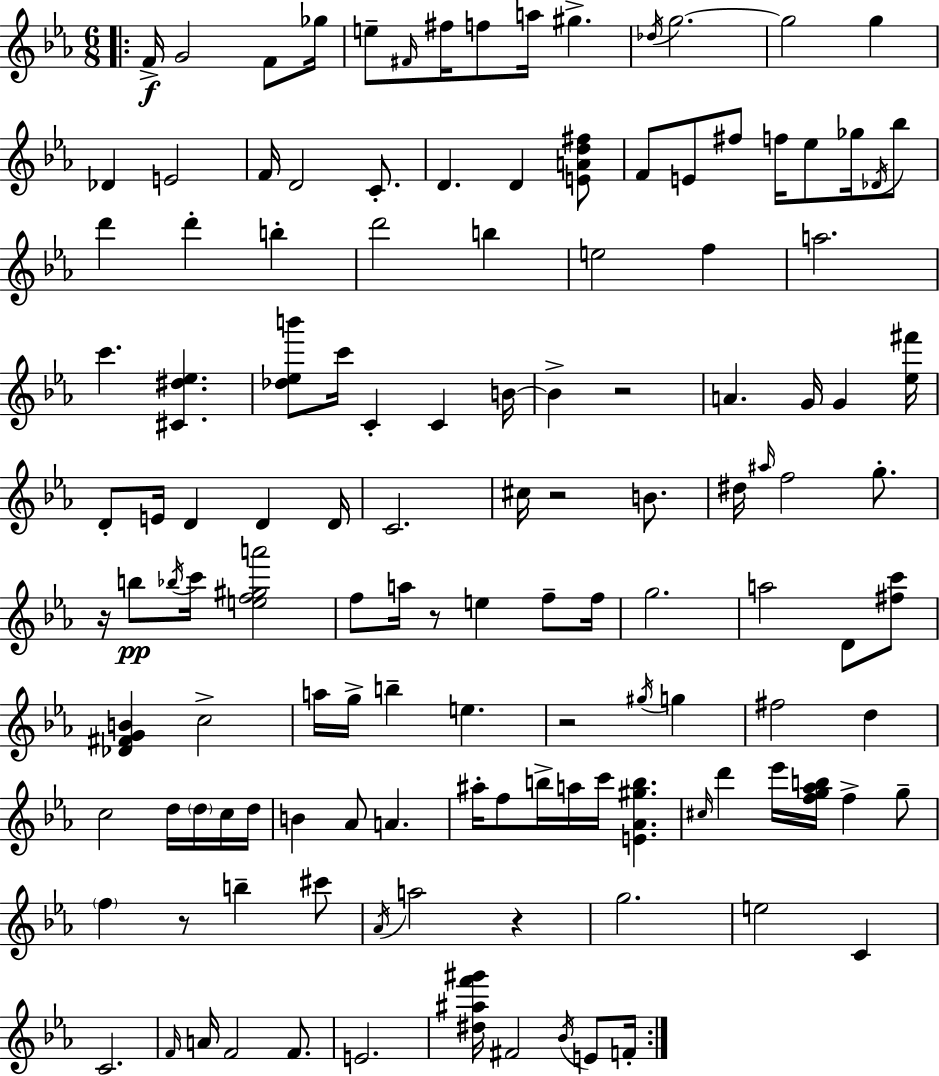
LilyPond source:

{
  \clef treble
  \numericTimeSignature
  \time 6/8
  \key ees \major
  \repeat volta 2 { \bar ".|:" f'16->\f g'2 f'8 ges''16 | e''8-- \grace { fis'16 } fis''16 f''8 a''16 gis''4.-> | \acciaccatura { des''16 } g''2.~ | g''2 g''4 | \break des'4 e'2 | f'16 d'2 c'8.-. | d'4. d'4 <e' a' d'' fis''>8 | f'8 e'8 fis''8 f''16 ees''8 ges''16 \acciaccatura { des'16 } bes''8 | \break d'''4 d'''4-. b''4-. | d'''2 b''4 | e''2 f''4 | a''2. | \break c'''4. <cis' dis'' ees''>4. | <des'' ees'' b'''>8 c'''16 c'4-. c'4 b'16~ | b'4-> r2 | a'4. g'16 g'4 <ees'' fis'''>16 | \break d'8-. e'16 d'4 d'4 d'16 | c'2. | cis''16 r2 b'8. | dis''16 \grace { ais''16 } f''2 g''8.-. | \break r16 b''8\pp \acciaccatura { bes''16 } c'''16 <e'' f'' gis'' a'''>2 | f''8 a''16 r8 e''4 f''8-- f''16 | g''2. | a''2 d'8 <fis'' c'''>8 | \break <des' fis' g' b'>4 c''2-> | a''16 g''16-> b''4-- e''4. | r2 \acciaccatura { gis''16 } g''4 | fis''2 d''4 | \break c''2 d''16 \parenthesize d''16 c''16 d''16 | b'4 aes'8 a'4. | ais''16-. f''8 b''16-> a''16 c'''16 <e' aes' gis'' b''>4. | \grace { cis''16 } d'''4 ees'''16 <f'' g'' aes'' b''>16 f''4-> g''8-- | \break \parenthesize f''4 r8 b''4-- cis'''8 | \acciaccatura { aes'16 } a''2 r4 | g''2. | e''2 c'4 | \break c'2. | \grace { f'16 } a'16 f'2 f'8. | e'2. | <dis'' ais'' f''' gis'''>16 fis'2 \acciaccatura { bes'16 } e'8 f'16-. | \break }
}